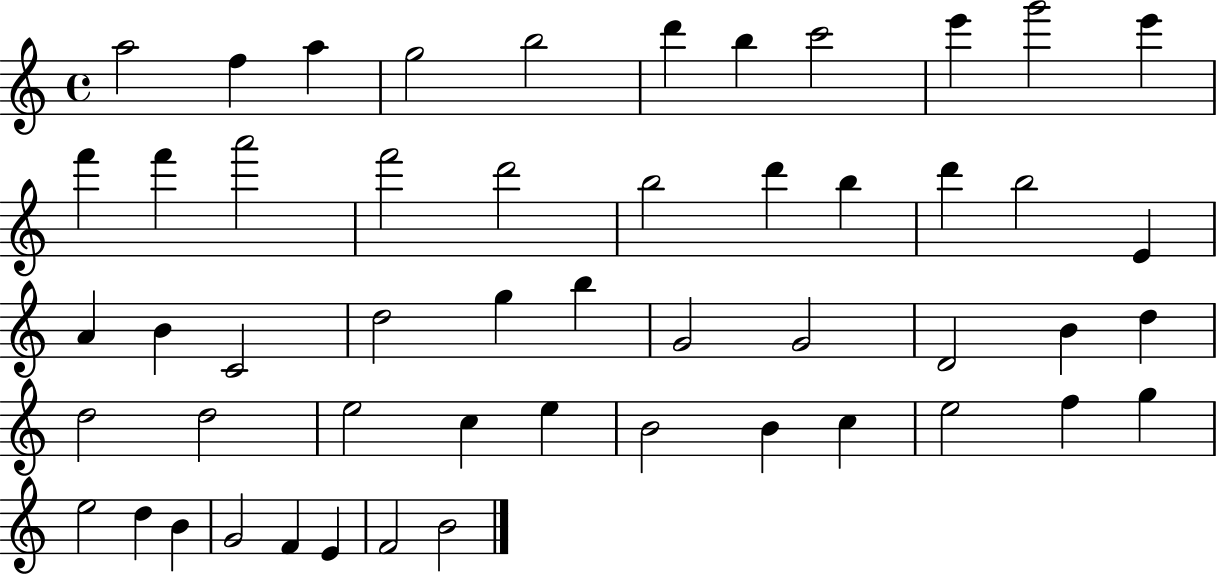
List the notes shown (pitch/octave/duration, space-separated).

A5/h F5/q A5/q G5/h B5/h D6/q B5/q C6/h E6/q G6/h E6/q F6/q F6/q A6/h F6/h D6/h B5/h D6/q B5/q D6/q B5/h E4/q A4/q B4/q C4/h D5/h G5/q B5/q G4/h G4/h D4/h B4/q D5/q D5/h D5/h E5/h C5/q E5/q B4/h B4/q C5/q E5/h F5/q G5/q E5/h D5/q B4/q G4/h F4/q E4/q F4/h B4/h